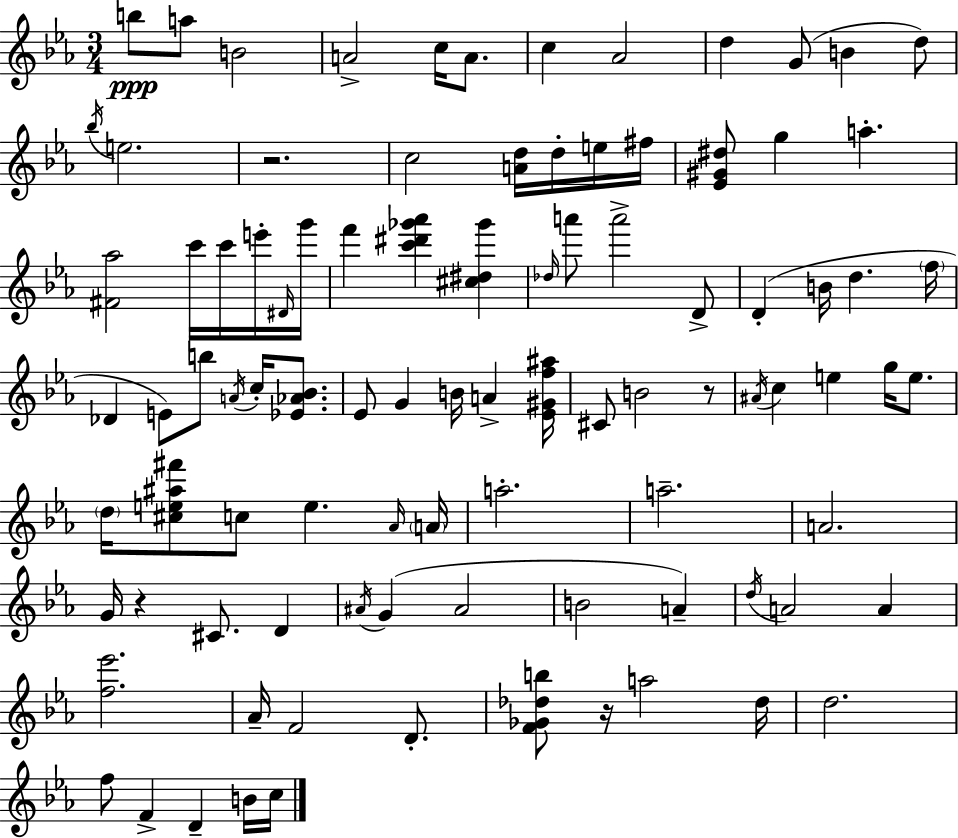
{
  \clef treble
  \numericTimeSignature
  \time 3/4
  \key ees \major
  b''8\ppp a''8 b'2 | a'2-> c''16 a'8. | c''4 aes'2 | d''4 g'8( b'4 d''8) | \break \acciaccatura { bes''16 } e''2. | r2. | c''2 <a' d''>16 d''16-. e''16 fis''16 | <ees' gis' dis''>8 g''4 a''4.-. | \break <fis' aes''>2 c'''16 c'''16 e'''16-. \grace { dis'16 } g'''16 | f'''4 <c''' dis''' ges''' aes'''>4 <cis'' dis'' ges'''>4 | \grace { des''16 } a'''8 a'''2-> d'8-> | d'4-.( b'16 d''4. \parenthesize f''16 | \break des'4 e'8) b''8 \acciaccatura { a'16 } c''16-. <ees' aes' bes'>8. | ees'8 g'4 b'16 a'4-> <ees' gis' f'' ais''>16 | cis'8 b'2 r8 | \acciaccatura { ais'16 } c''4 e''4 g''16 e''8. | \break \parenthesize d''16 <cis'' e'' ais'' fis'''>8 c''8 e''4. \grace { aes'16 } \parenthesize a'16 | a''2.-. | a''2.-- | a'2. | \break g'16 r4 cis'8. d'4 | \acciaccatura { ais'16 } g'4( ais'2 | b'2 a'4--) | \acciaccatura { d''16 } a'2 a'4 | \break <f'' ees'''>2. | aes'16-- f'2 d'8.-. | <f' ges' des'' b''>8 r16 a''2 des''16 | d''2. | \break f''8 f'4-> d'4-- b'16 c''16 | \bar "|."
}